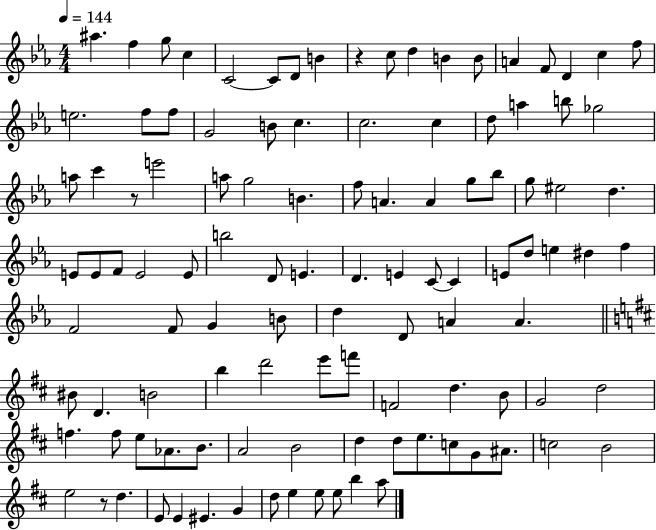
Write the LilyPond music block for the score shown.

{
  \clef treble
  \numericTimeSignature
  \time 4/4
  \key ees \major
  \tempo 4 = 144
  ais''4. f''4 g''8 c''4 | c'2~ c'8 d'8 b'4 | r4 c''8 d''4 b'4 b'8 | a'4 f'8 d'4 c''4 f''8 | \break e''2. f''8 f''8 | g'2 b'8 c''4. | c''2. c''4 | d''8 a''4 b''8 ges''2 | \break a''8 c'''4 r8 e'''2 | a''8 g''2 b'4. | f''8 a'4. a'4 g''8 bes''8 | g''8 eis''2 d''4. | \break e'8 e'8 f'8 e'2 e'8 | b''2 d'8 e'4. | d'4. e'4 c'8~ c'4 | e'8 d''8 e''4 dis''4 f''4 | \break f'2 f'8 g'4 b'8 | d''4 d'8 a'4 a'4. | \bar "||" \break \key b \minor bis'8 d'4. b'2 | b''4 d'''2 e'''8 f'''8 | f'2 d''4. b'8 | g'2 d''2 | \break f''4. f''8 e''8 aes'8. b'8. | a'2 b'2 | d''4 d''8 e''8. c''8 g'8 ais'8. | c''2 b'2 | \break e''2 r8 d''4. | e'8 e'4 eis'4. g'4 | d''8 e''4 e''8 e''8 b''4 a''8 | \bar "|."
}